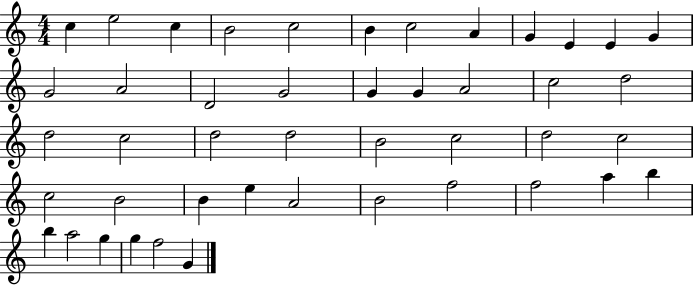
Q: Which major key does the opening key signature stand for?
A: C major